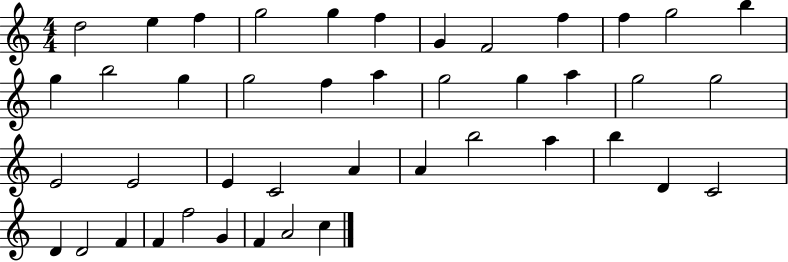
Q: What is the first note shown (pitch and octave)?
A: D5